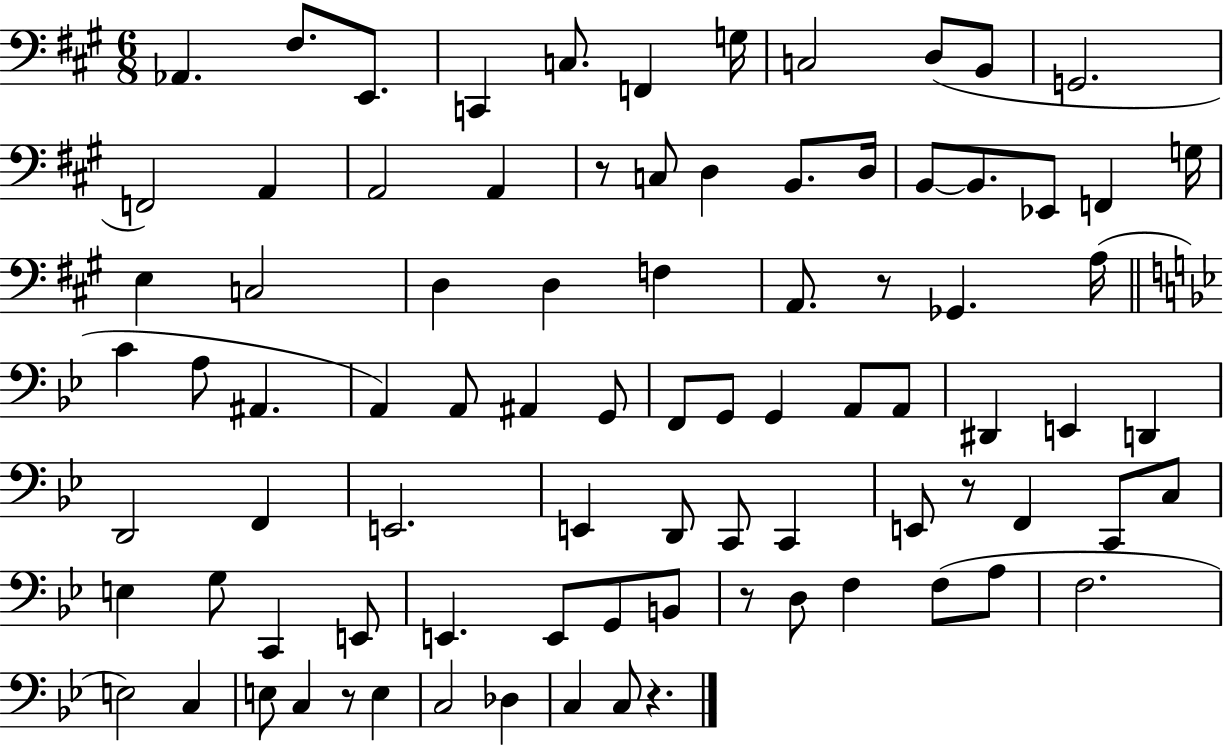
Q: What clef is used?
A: bass